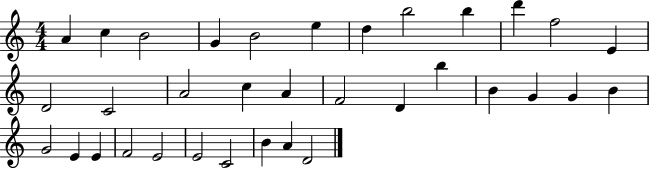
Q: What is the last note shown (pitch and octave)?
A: D4